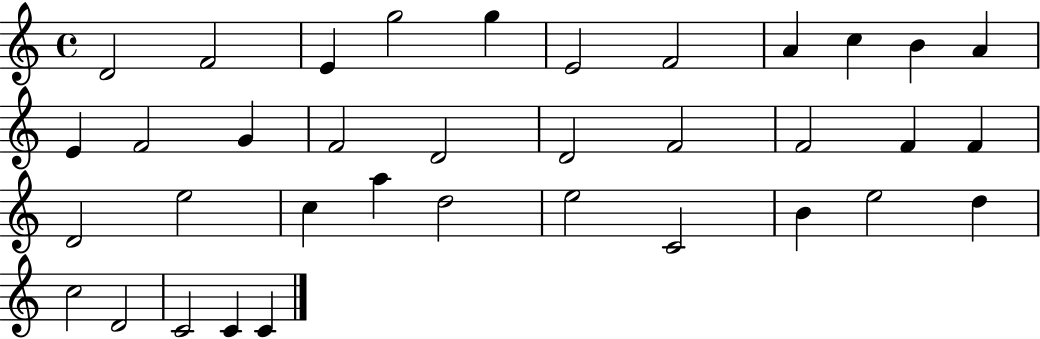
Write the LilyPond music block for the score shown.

{
  \clef treble
  \time 4/4
  \defaultTimeSignature
  \key c \major
  d'2 f'2 | e'4 g''2 g''4 | e'2 f'2 | a'4 c''4 b'4 a'4 | \break e'4 f'2 g'4 | f'2 d'2 | d'2 f'2 | f'2 f'4 f'4 | \break d'2 e''2 | c''4 a''4 d''2 | e''2 c'2 | b'4 e''2 d''4 | \break c''2 d'2 | c'2 c'4 c'4 | \bar "|."
}